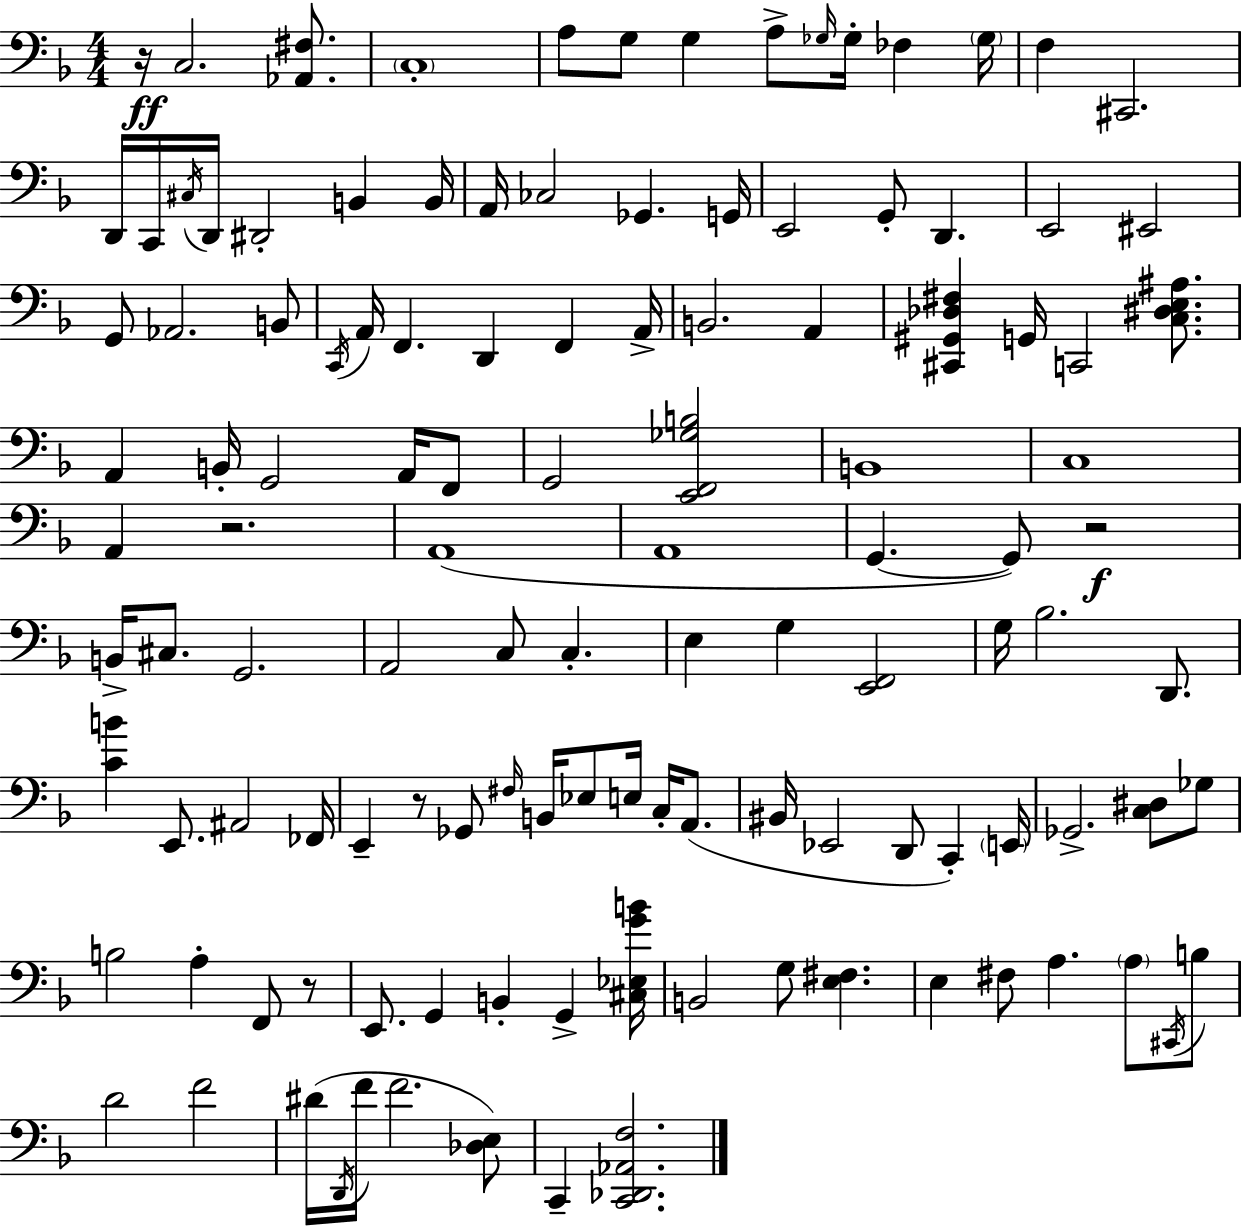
X:1
T:
M:4/4
L:1/8
K:F clef=bass
!ff!z/2 C,6 [_A,,^F,]3/2 | .C,8 | A, G, G,2 !accent!A, {_G,/2} ._G,/2 _F,2 _G,/2 | F,2 ^C,,6 |
D,,/2 C,,/2 {/^C,/2} D,,/2 .^D,,4 =B,,2 =B,,/2 | A,,/2 _C,4 _G,,3 =G,,/2 | E,,4 .G,, D,,3 | E,,4 ^E,,4 |
G,, _A,,6 =B,, | {/C,,/2} A,,/2 F,,3 D,,2 F,,2 !accent!A,,/2 | =B,,6 A,,2 | [^C,,^G,,_D,^F,]2 =G,,/2 =C,,4 [=C,^D,E,^A,]3/2 |
A,,2 .=B,,/2 G,,4 A,,/2 F,, | G,,4 [E,,F,,_G,=B,]4 | =B,,8 | C,8 |
A,,2 z6 | (A,,8 | A,,8 | G,,3- G,,) !f!z4 |
!accent!=B,,/2 ^C,3/2 G,,6 | A,,4 C, .C,3 | E,2 G,2 [E,,F,,]4 | G,/2 B,6 D,,3/2 |
[C=B]2 E,,3/2 ^A,,4 _F,,/2 | !tenuto!E,,2 z _G,, {^F,/2} =B,,/2 _E, =E,/2 .C,/2 (A,,3/2 | ^B,,/2 _E,,4 D,, .C,,2) =E,,/2 | !accent!_G,,6 [C,^D,] _G, |
=B,4 .A,2 F,, z | E,,3/2 G,,2 .=B,,2 !accent!G,,2 [^C,_E,G=B]/2 | =B,,4 G, [E,^F,]3 | E,2 ^F, A,3 A, {/^C,,/2} =B, |
D4 F4 | (^D/2 {/=D,,/2} F/2 F6 [_D,E,]) | !tenuto!C,,2 [C,,_D,,_A,,F,]6 |]